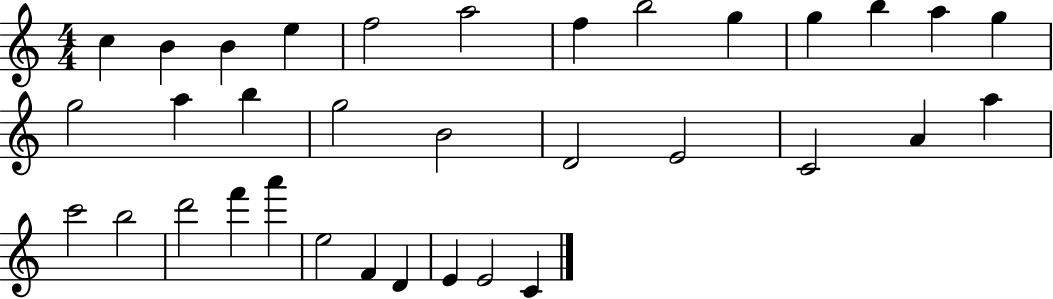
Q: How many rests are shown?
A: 0